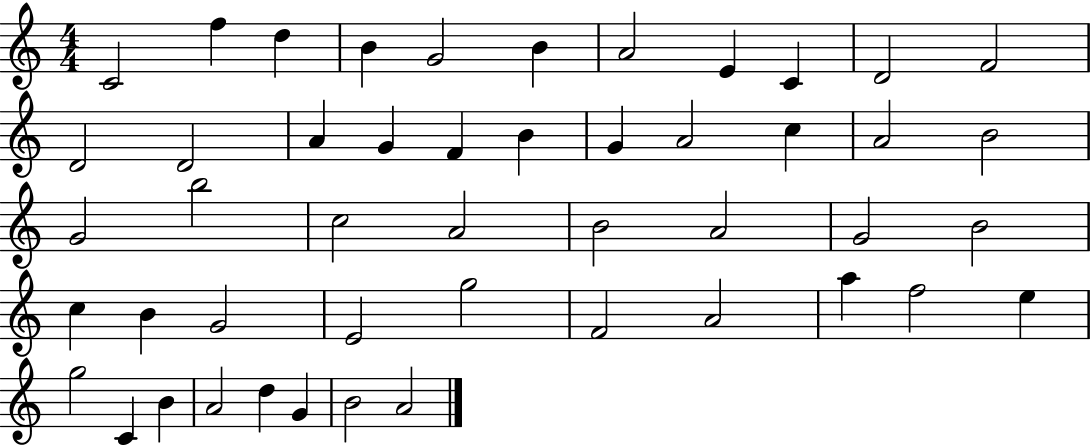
{
  \clef treble
  \numericTimeSignature
  \time 4/4
  \key c \major
  c'2 f''4 d''4 | b'4 g'2 b'4 | a'2 e'4 c'4 | d'2 f'2 | \break d'2 d'2 | a'4 g'4 f'4 b'4 | g'4 a'2 c''4 | a'2 b'2 | \break g'2 b''2 | c''2 a'2 | b'2 a'2 | g'2 b'2 | \break c''4 b'4 g'2 | e'2 g''2 | f'2 a'2 | a''4 f''2 e''4 | \break g''2 c'4 b'4 | a'2 d''4 g'4 | b'2 a'2 | \bar "|."
}